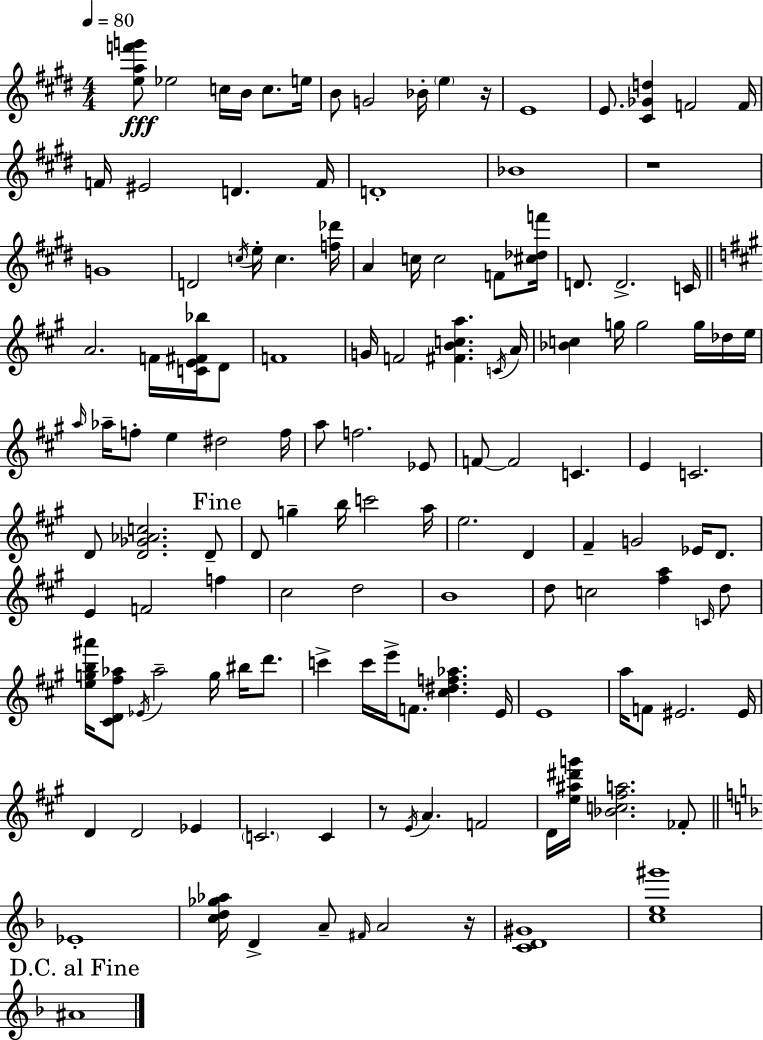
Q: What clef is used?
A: treble